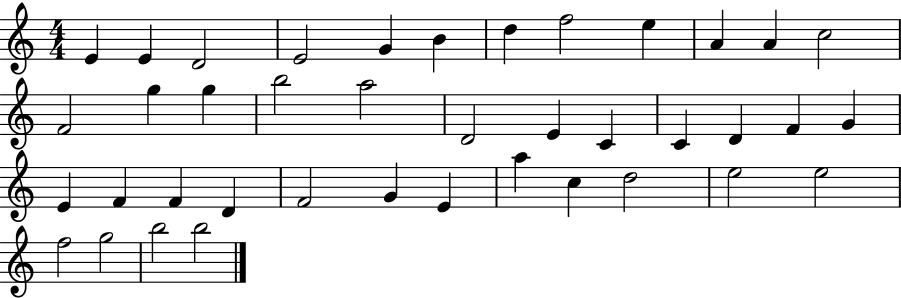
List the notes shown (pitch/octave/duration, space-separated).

E4/q E4/q D4/h E4/h G4/q B4/q D5/q F5/h E5/q A4/q A4/q C5/h F4/h G5/q G5/q B5/h A5/h D4/h E4/q C4/q C4/q D4/q F4/q G4/q E4/q F4/q F4/q D4/q F4/h G4/q E4/q A5/q C5/q D5/h E5/h E5/h F5/h G5/h B5/h B5/h